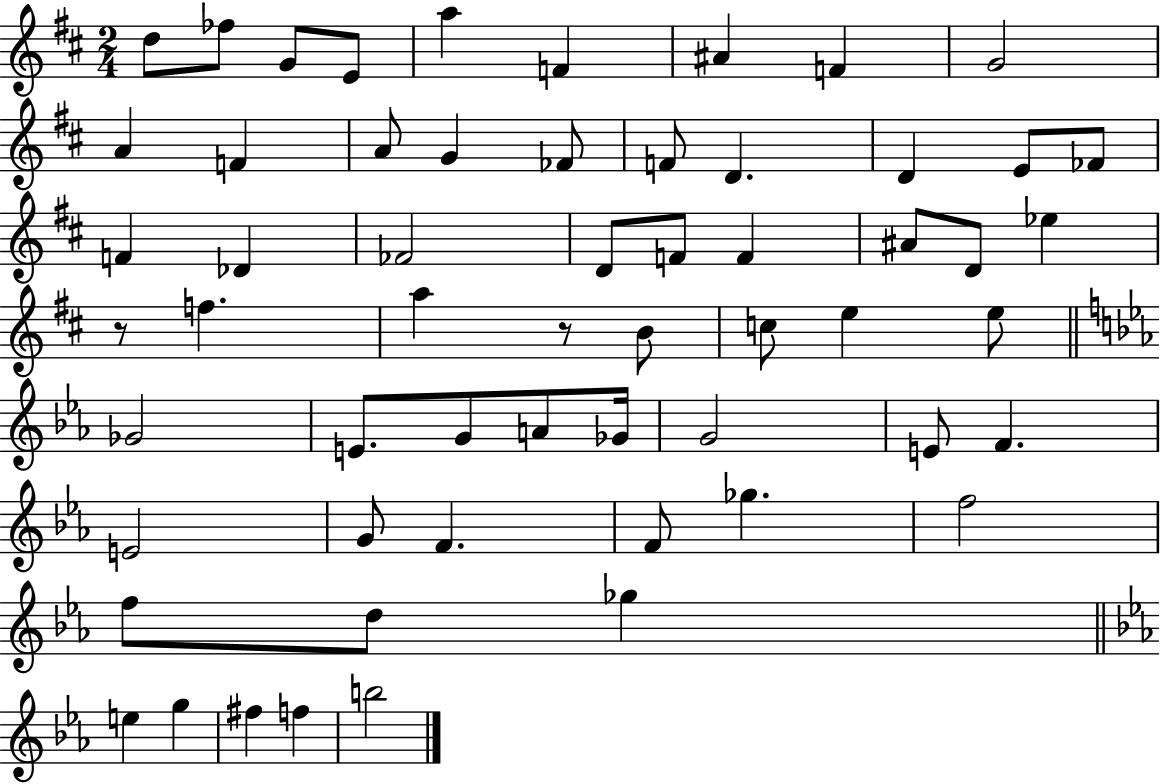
D5/e Fb5/e G4/e E4/e A5/q F4/q A#4/q F4/q G4/h A4/q F4/q A4/e G4/q Fb4/e F4/e D4/q. D4/q E4/e Fb4/e F4/q Db4/q Fb4/h D4/e F4/e F4/q A#4/e D4/e Eb5/q R/e F5/q. A5/q R/e B4/e C5/e E5/q E5/e Gb4/h E4/e. G4/e A4/e Gb4/s G4/h E4/e F4/q. E4/h G4/e F4/q. F4/e Gb5/q. F5/h F5/e D5/e Gb5/q E5/q G5/q F#5/q F5/q B5/h